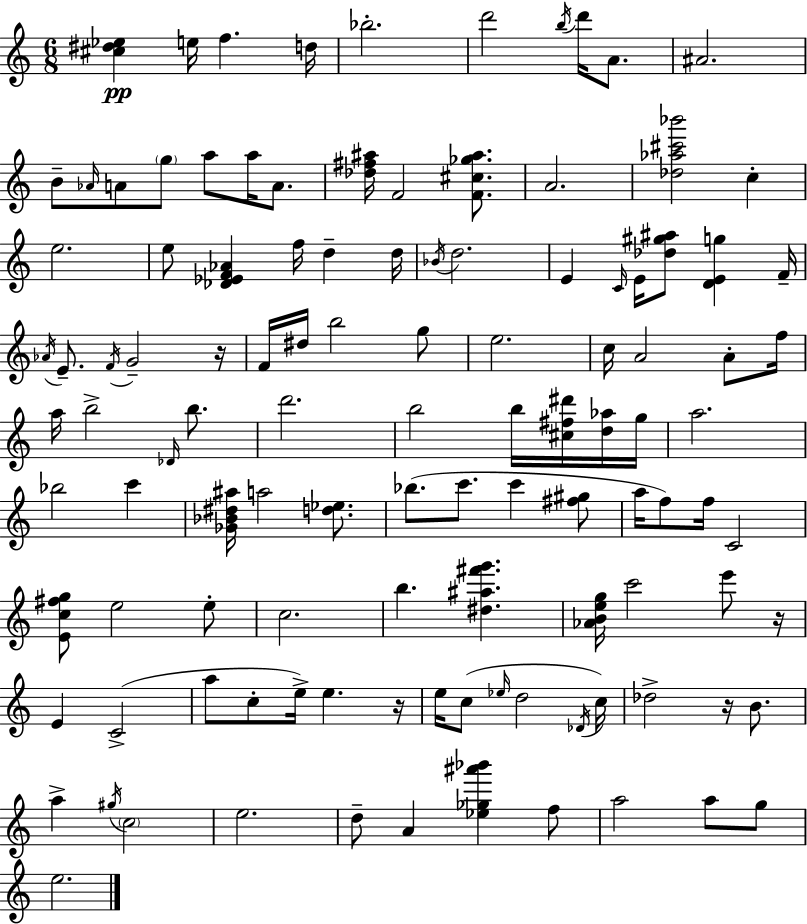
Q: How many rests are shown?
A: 4